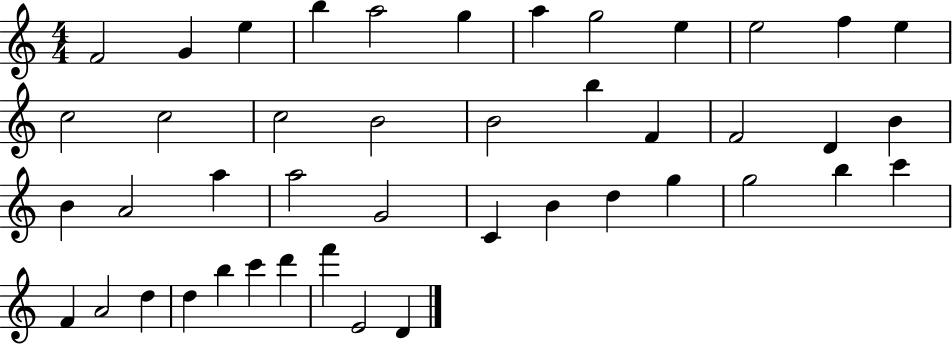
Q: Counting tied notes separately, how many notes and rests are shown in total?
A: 44